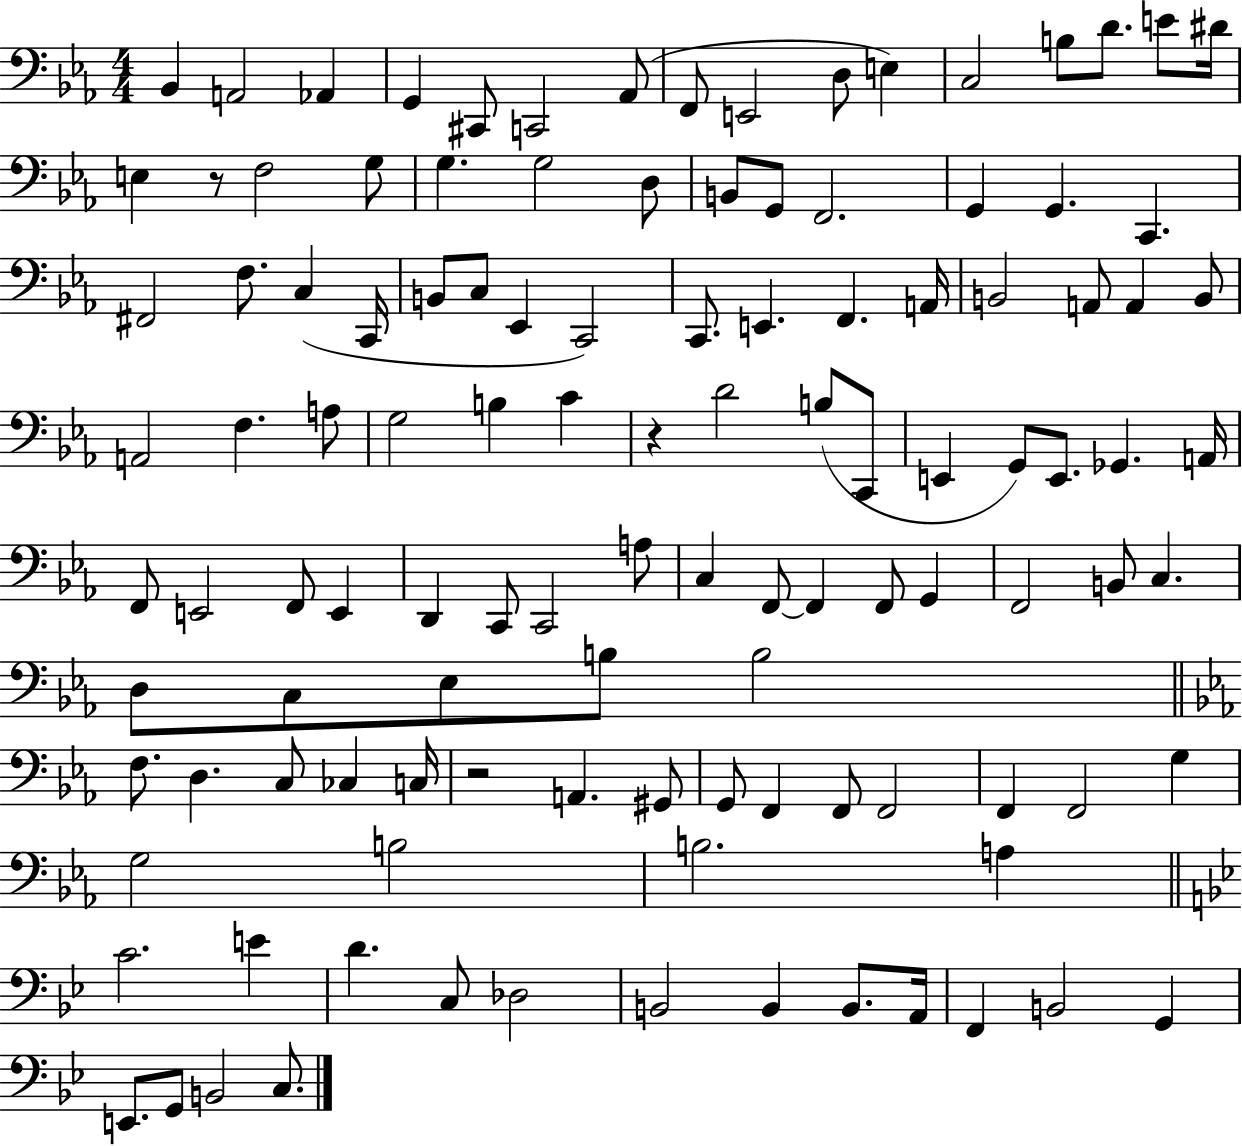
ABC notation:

X:1
T:
M:4/4
L:1/8
K:Eb clef=bass
B,,2 =A,,4 _A,,2 | G,,2 ^C,, =C,,4 (A,, | F,, =E,,4 D, =E,2) | C,4 =B, D3/2 =E ^D/2 |
=E,2 z F,4 G, | G,3 G,4 D, | =B,, G,, F,,6 | G,,2 G,,3 C,,3 |
^F,,4 =F,3/2 (C,2 C,,/2 | =B,, C, E,,2 C,,4) | C,,3/2 =E,,3 F,,3 =A,,/2 | =B,,4 =A,, =A,,2 =B,, |
=A,,4 F,3 =A, | G,4 =B,2 C2 | z2 D4 (=B, C,, | =E,,2 G,,) =E,,3/2 _G,,3 =A,,/2 |
F,, =E,,4 F,, =E,,2 | D,,2 C,, C,,4 =A, | C,2 F,,- F,,2 F,, G,,2 | F,,4 =B,, C,3 |
D, C, E, =B, =B,4 ||
K:Cm clef=bass
F,3/2 D,3 C, _C,2 =C,/2 | z4 =A,,3 ^G,, | G,, F,,2 F,, F,,4 | F,,2 F,,4 G,2 |
G,4 =B,4 | =B,6 =A,2 ||
K:Bb clef=bass
C6 =E2 | D3 C, _D,4 | =B,,4 =B,,2 =B,,3/2 A,,/2 | F,,2 =B,,4 G,,2 |
=E,,3/2 G,, =B,,4 C,3/2 |]